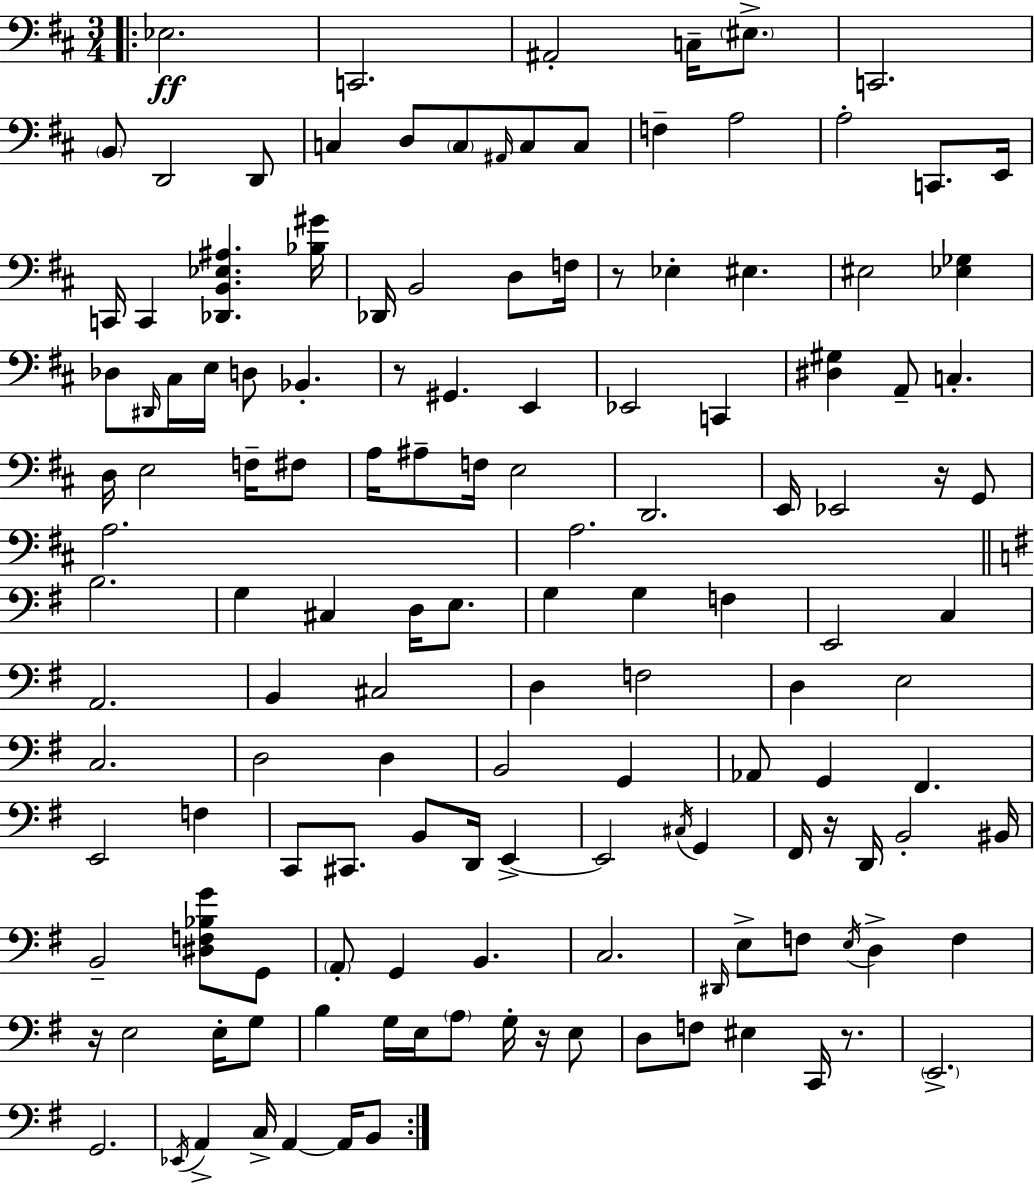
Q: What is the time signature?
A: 3/4